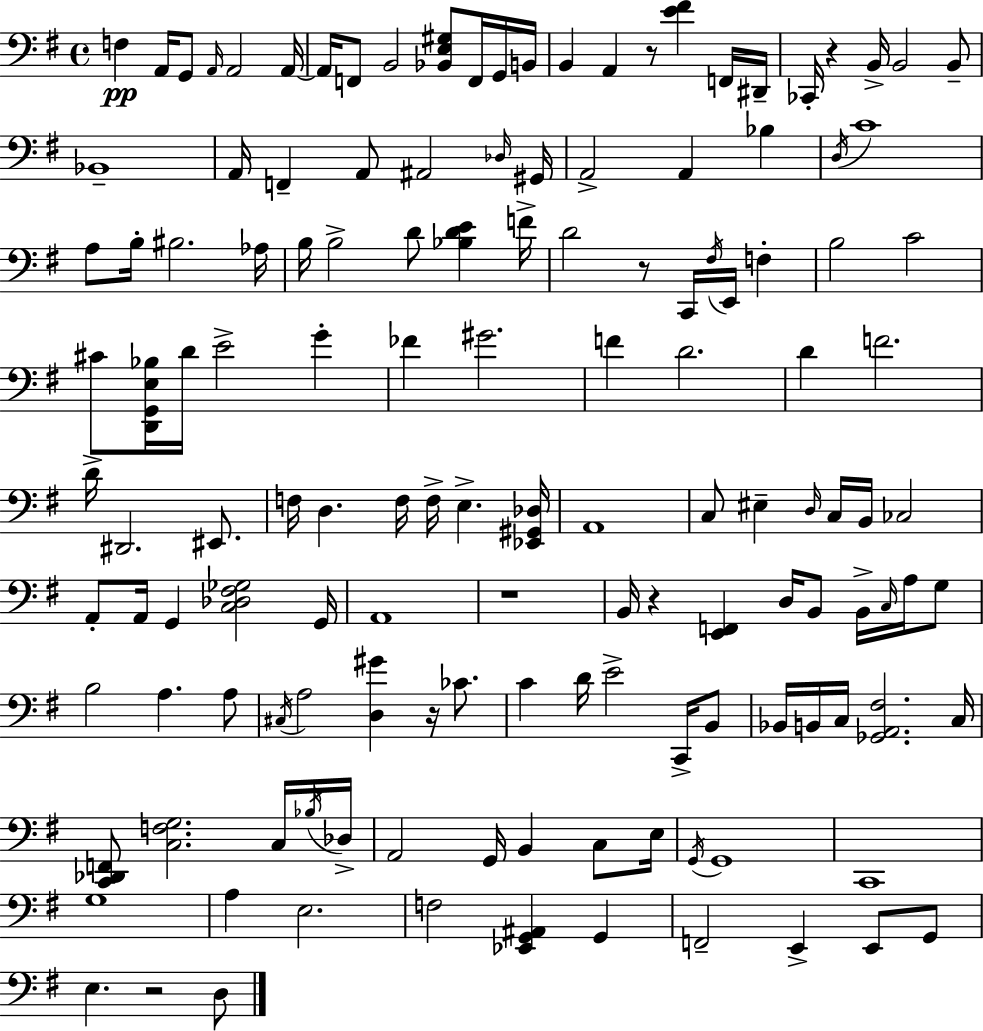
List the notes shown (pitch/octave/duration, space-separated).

F3/q A2/s G2/e {A2/s} A2/h A2/s A2/s F2/e B2/h [Bb2,E3,G#3]/e F2/s G2/s B2/s B2/q A2/q R/e [E4,F#4]/q F2/s D#2/s Cb2/s R/q B2/s B2/h B2/e Bb2/w A2/s F2/q A2/e A#2/h {Db3/s} G#2/s A2/h A2/q Bb3/q {D3/s} C4/w A3/e B3/s B#3/h. Ab3/s B3/s B3/h D4/e [Bb3,D4,E4]/q F4/s D4/h R/e C2/s {F#3/s} E2/s F3/q B3/h C4/h C#4/e [D2,G2,E3,Bb3]/s D4/s E4/h G4/q Fb4/q G#4/h. F4/q D4/h. D4/q F4/h. D4/s D#2/h. E#2/e. F3/s D3/q. F3/s F3/s E3/q. [Eb2,G#2,Db3]/s A2/w C3/e E#3/q {D3/s} C3/s B2/s Cb3/h A2/e A2/s G2/q [C3,Db3,F#3,Gb3]/h G2/s A2/w R/w B2/s R/q [E2,F2]/q D3/s B2/e B2/s {C3/s} A3/s G3/e B3/h A3/q. A3/e {C#3/s} A3/h [D3,G#4]/q R/s Cb4/e. C4/q D4/s E4/h C2/s B2/e Bb2/s B2/s C3/s [Gb2,A2,F#3]/h. C3/s [C2,Db2,F2]/e [C3,F3,G3]/h. C3/s {Bb3/s} Db3/s A2/h G2/s B2/q C3/e E3/s {G2/s} G2/w C2/w G3/w A3/q E3/h. F3/h [Eb2,G2,A#2]/q G2/q F2/h E2/q E2/e G2/e E3/q. R/h D3/e